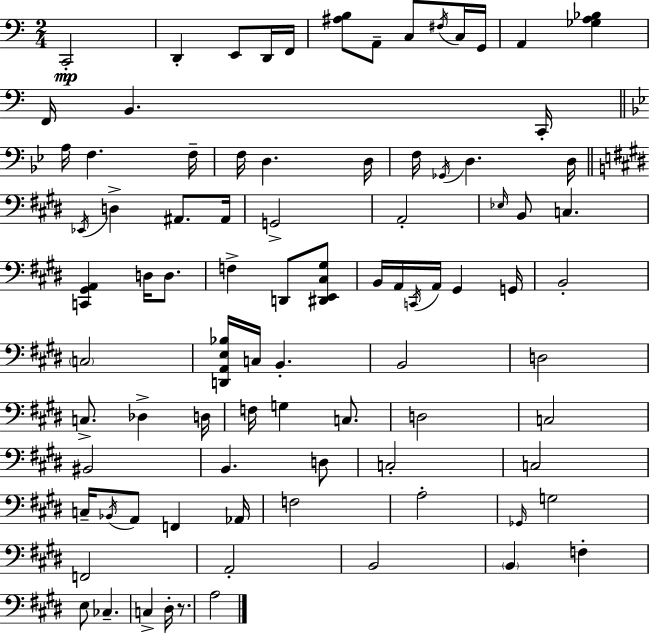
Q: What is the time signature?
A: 2/4